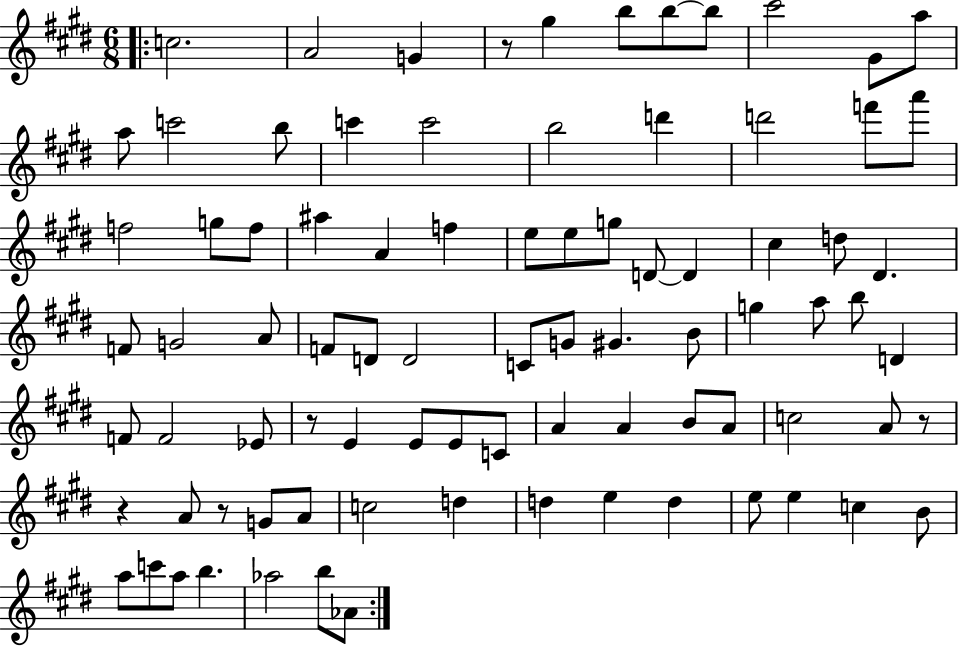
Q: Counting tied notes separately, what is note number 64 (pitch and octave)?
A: A4